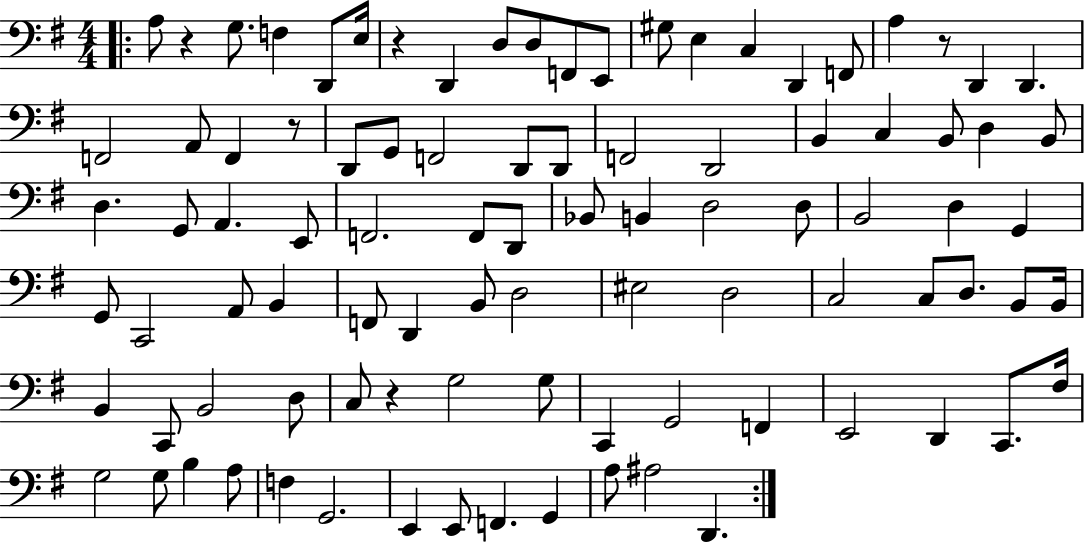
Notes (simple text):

A3/e R/q G3/e. F3/q D2/e E3/s R/q D2/q D3/e D3/e F2/e E2/e G#3/e E3/q C3/q D2/q F2/e A3/q R/e D2/q D2/q. F2/h A2/e F2/q R/e D2/e G2/e F2/h D2/e D2/e F2/h D2/h B2/q C3/q B2/e D3/q B2/e D3/q. G2/e A2/q. E2/e F2/h. F2/e D2/e Bb2/e B2/q D3/h D3/e B2/h D3/q G2/q G2/e C2/h A2/e B2/q F2/e D2/q B2/e D3/h E#3/h D3/h C3/h C3/e D3/e. B2/e B2/s B2/q C2/e B2/h D3/e C3/e R/q G3/h G3/e C2/q G2/h F2/q E2/h D2/q C2/e. F#3/s G3/h G3/e B3/q A3/e F3/q G2/h. E2/q E2/e F2/q. G2/q A3/e A#3/h D2/q.